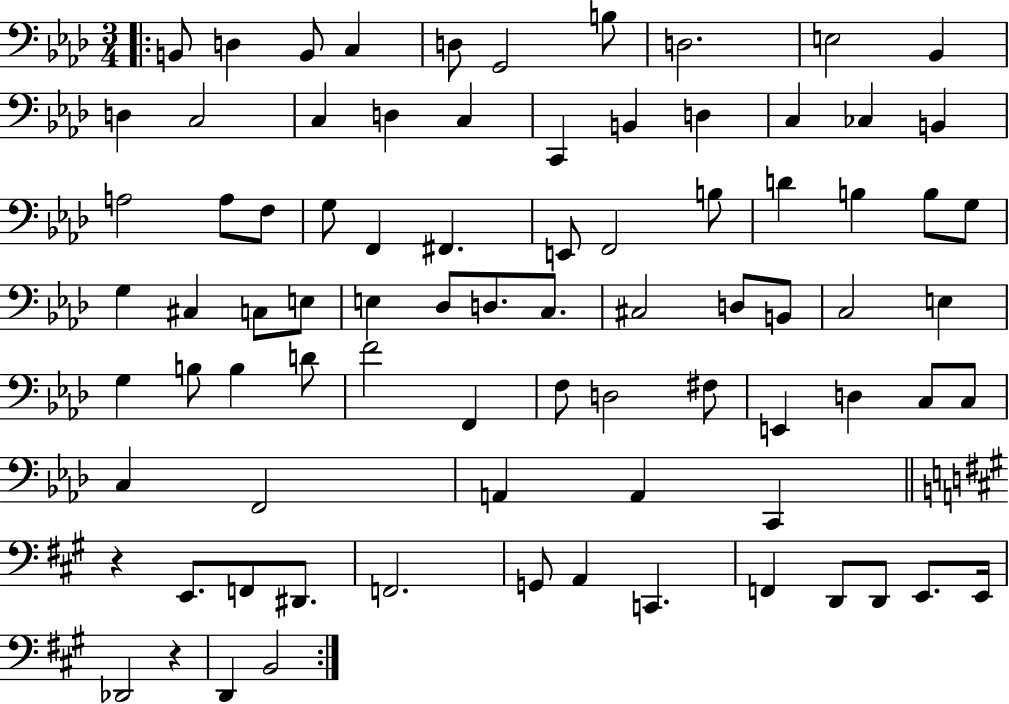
{
  \clef bass
  \numericTimeSignature
  \time 3/4
  \key aes \major
  \repeat volta 2 { \bar ".|:" b,8 d4 b,8 c4 | d8 g,2 b8 | d2. | e2 bes,4 | \break d4 c2 | c4 d4 c4 | c,4 b,4 d4 | c4 ces4 b,4 | \break a2 a8 f8 | g8 f,4 fis,4. | e,8 f,2 b8 | d'4 b4 b8 g8 | \break g4 cis4 c8 e8 | e4 des8 d8. c8. | cis2 d8 b,8 | c2 e4 | \break g4 b8 b4 d'8 | f'2 f,4 | f8 d2 fis8 | e,4 d4 c8 c8 | \break c4 f,2 | a,4 a,4 c,4 | \bar "||" \break \key a \major r4 e,8. f,8 dis,8. | f,2. | g,8 a,4 c,4. | f,4 d,8 d,8 e,8. e,16 | \break des,2 r4 | d,4 b,2 | }
}